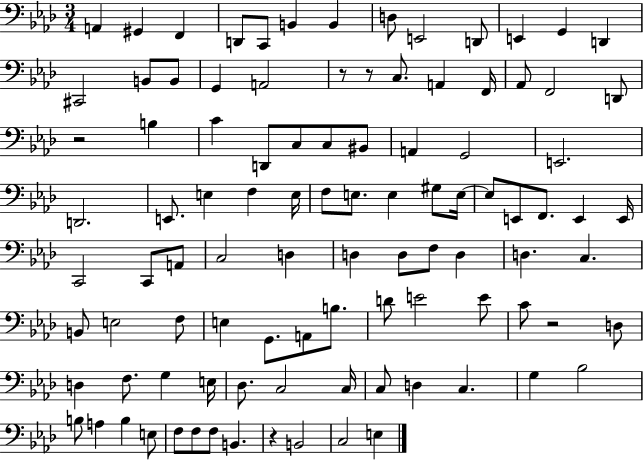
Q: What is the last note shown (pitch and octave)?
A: E3